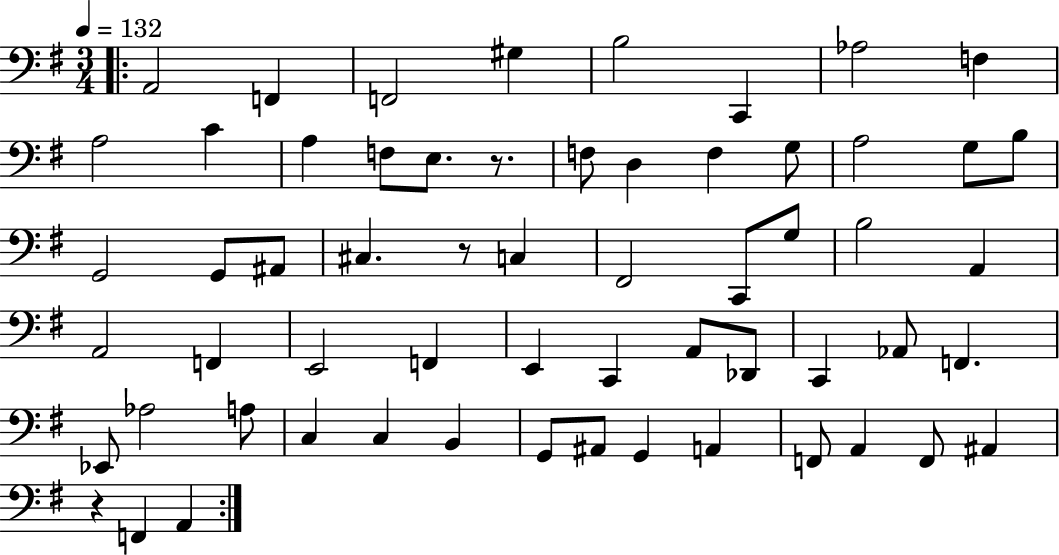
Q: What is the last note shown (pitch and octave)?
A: A2